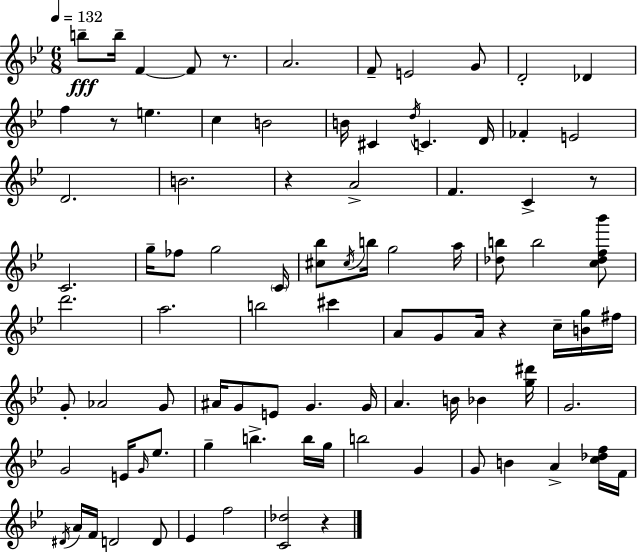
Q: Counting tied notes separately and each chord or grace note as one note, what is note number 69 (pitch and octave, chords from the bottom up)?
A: B5